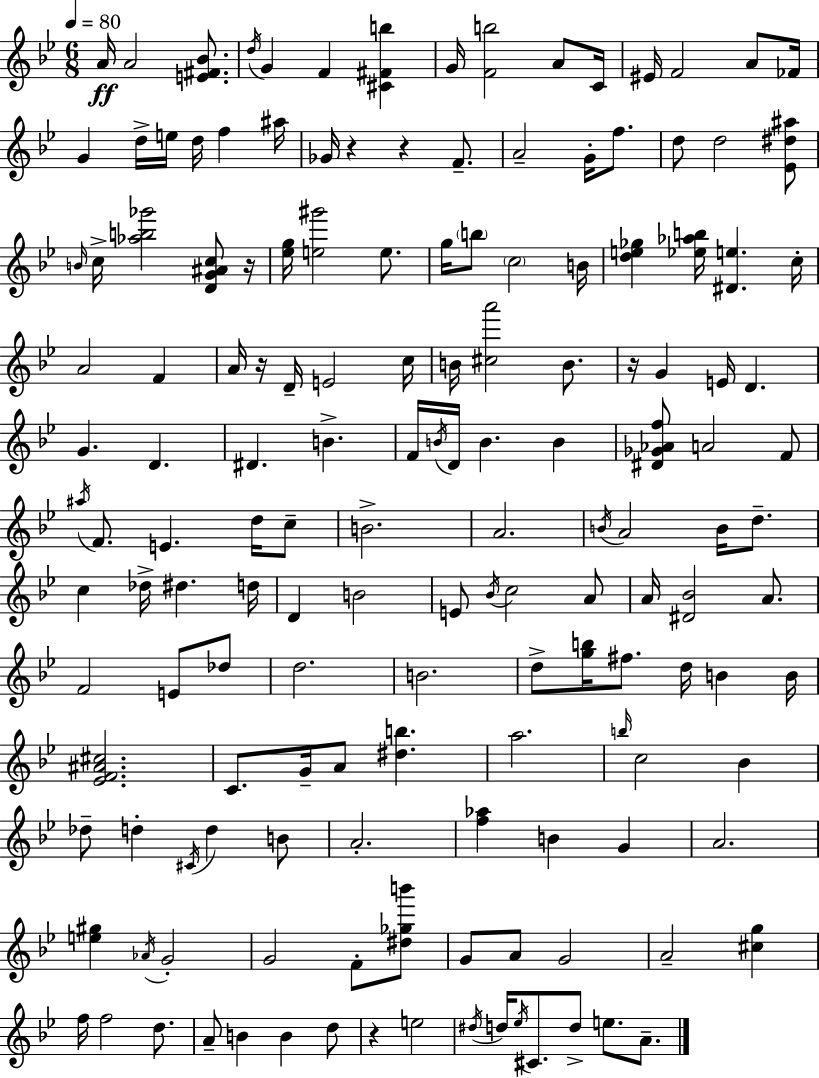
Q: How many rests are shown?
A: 6